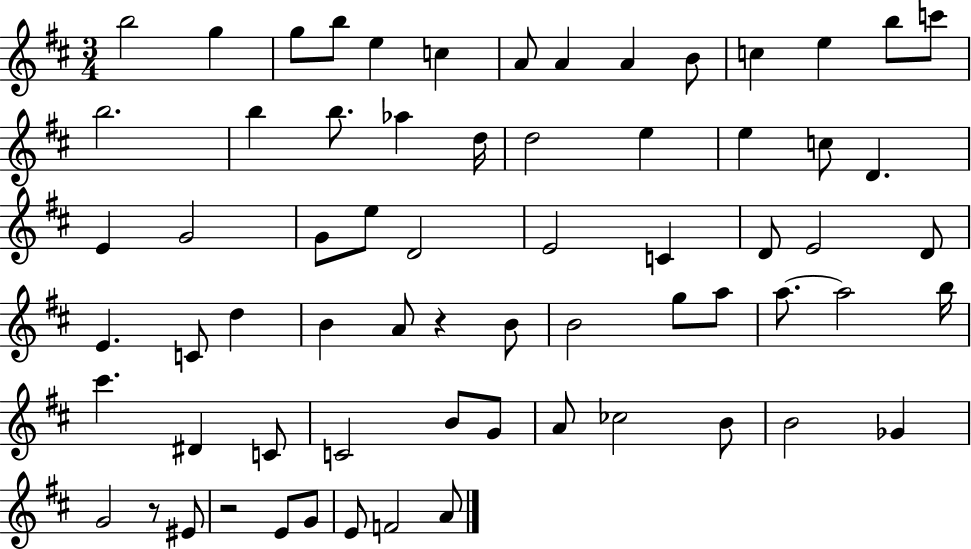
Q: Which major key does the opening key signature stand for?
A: D major